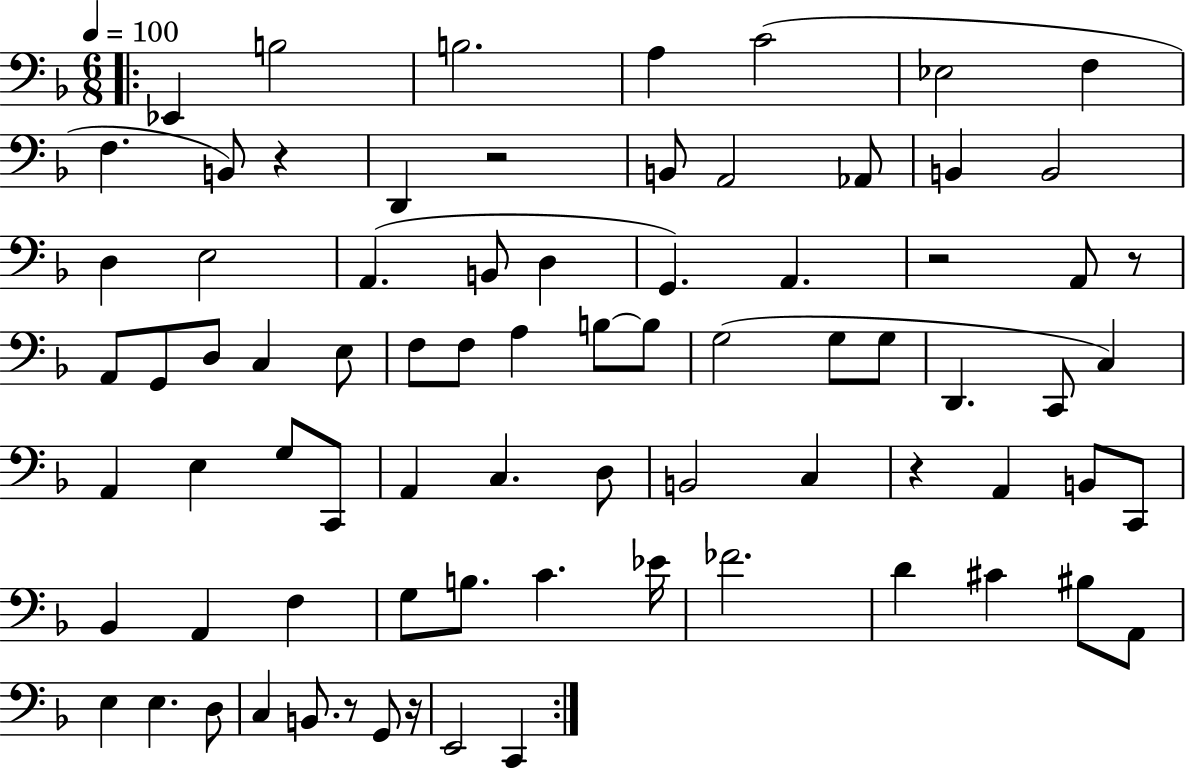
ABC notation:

X:1
T:
M:6/8
L:1/8
Q:1/4=100
K:F clef=bass
|: _E,,2 =B,4 | =B,6 | A,2 (C4 | _E,4 F,2 |
F,3 =B,,) z2 | D,,2 z4 | =B,, A,,4 _A,, | =B,,2 =B,,4 |
D,2 E,4 | (A,,3 =B,, D,2 | G,,3) A,,3 | z4 A,, z |
A,, G,, D, C,2 E, | F, F, A,2 =B,- =B, | (G,4 G, G, | D,,3 C,, C,2) |
A,,2 E,2 G, C,, | A,,2 C,3 D, | =B,,4 C,2 | z2 A,,2 =B,, C,, |
B,,2 A,,2 F,2 | G, =B,3/2 C3 _E/2 | _F6 | D2 ^C2 ^B, A,, |
E,2 E,3 D, | C,2 =B,,3/2 z G,, z/2 | E,,4 C,,2 :|